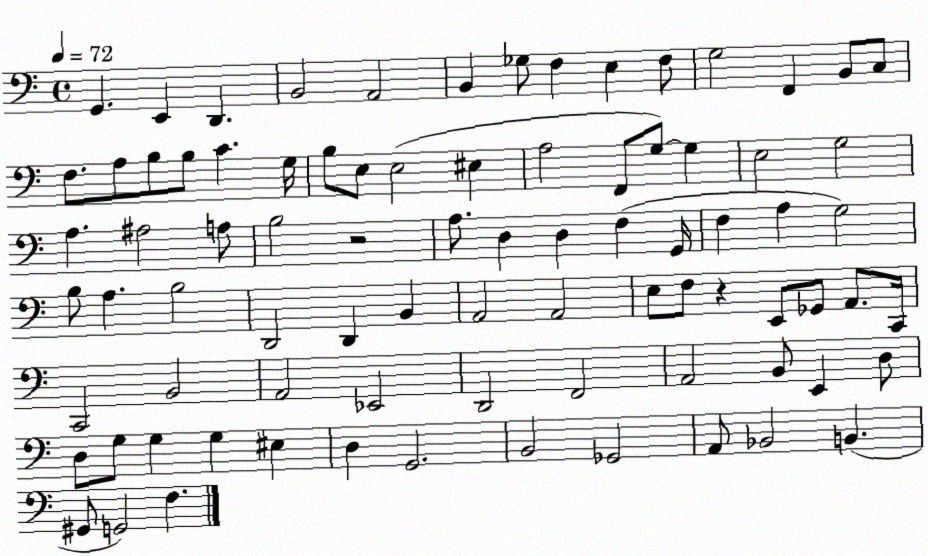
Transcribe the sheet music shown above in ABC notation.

X:1
T:
M:C
L:1/8
Q:1/4=72
K:C clef=bass
G,,3 E,,2 D,,3 | B,,4 A,,4 | B,,2 _G, F,2 E,2 F, | G,4 F,,2 B,, C, |
F,3/2 A, B, B, C3 G,/2 | B, E, (E,4 ^E,2 | A,4 F,, G,-) G,2 | E,4 G,4 |
A,3 ^A,4 =A, | B,4 z4 | A,3/2 D,2 D,2 (F,2 G,,/2 | F,2 A,2 G,4) |
B, A,3 B,4 | D,,4 D,,2 B,,2 | A,,4 A,,4 | E, F, z2 E,, _G,, A,,3/2 C,,/2 |
C,,4 B,,4 | A,,4 _E,,4 | D,,4 F,,4 | A,,4 B,, E,,2 D, |
D, G, G,2 G,2 ^E,2 | D,2 G,,6 | B,,4 _G,,4 | A,, _B,,4 (=B,,3 |
^G,, =G,,4) F,3 |]